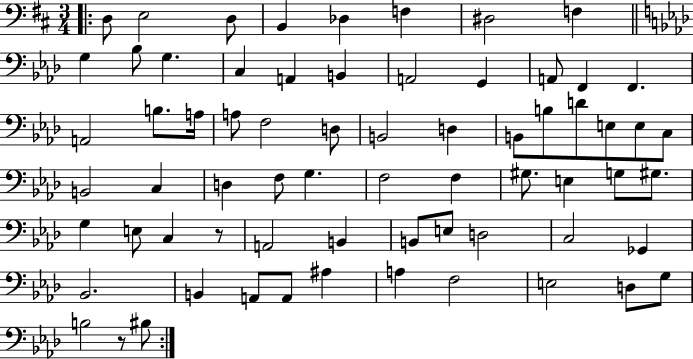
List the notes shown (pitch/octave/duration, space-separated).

D3/e E3/h D3/e B2/q Db3/q F3/q D#3/h F3/q G3/q Bb3/e G3/q. C3/q A2/q B2/q A2/h G2/q A2/e F2/q F2/q. A2/h B3/e. A3/s A3/e F3/h D3/e B2/h D3/q B2/e B3/e D4/e E3/e E3/e C3/e B2/h C3/q D3/q F3/e G3/q. F3/h F3/q G#3/e. E3/q G3/e G#3/e. G3/q E3/e C3/q R/e A2/h B2/q B2/e E3/e D3/h C3/h Gb2/q Bb2/h. B2/q A2/e A2/e A#3/q A3/q F3/h E3/h D3/e G3/e B3/h R/e B#3/e